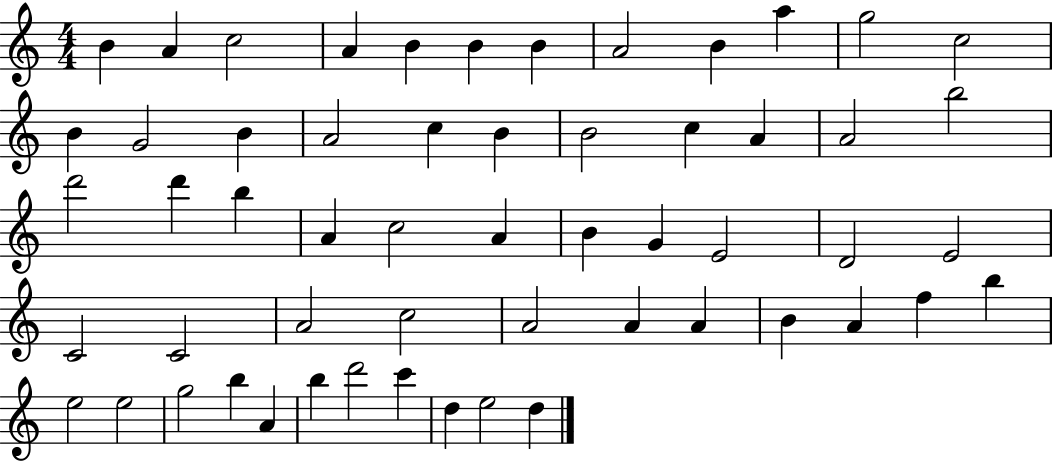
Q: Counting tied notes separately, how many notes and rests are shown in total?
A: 56